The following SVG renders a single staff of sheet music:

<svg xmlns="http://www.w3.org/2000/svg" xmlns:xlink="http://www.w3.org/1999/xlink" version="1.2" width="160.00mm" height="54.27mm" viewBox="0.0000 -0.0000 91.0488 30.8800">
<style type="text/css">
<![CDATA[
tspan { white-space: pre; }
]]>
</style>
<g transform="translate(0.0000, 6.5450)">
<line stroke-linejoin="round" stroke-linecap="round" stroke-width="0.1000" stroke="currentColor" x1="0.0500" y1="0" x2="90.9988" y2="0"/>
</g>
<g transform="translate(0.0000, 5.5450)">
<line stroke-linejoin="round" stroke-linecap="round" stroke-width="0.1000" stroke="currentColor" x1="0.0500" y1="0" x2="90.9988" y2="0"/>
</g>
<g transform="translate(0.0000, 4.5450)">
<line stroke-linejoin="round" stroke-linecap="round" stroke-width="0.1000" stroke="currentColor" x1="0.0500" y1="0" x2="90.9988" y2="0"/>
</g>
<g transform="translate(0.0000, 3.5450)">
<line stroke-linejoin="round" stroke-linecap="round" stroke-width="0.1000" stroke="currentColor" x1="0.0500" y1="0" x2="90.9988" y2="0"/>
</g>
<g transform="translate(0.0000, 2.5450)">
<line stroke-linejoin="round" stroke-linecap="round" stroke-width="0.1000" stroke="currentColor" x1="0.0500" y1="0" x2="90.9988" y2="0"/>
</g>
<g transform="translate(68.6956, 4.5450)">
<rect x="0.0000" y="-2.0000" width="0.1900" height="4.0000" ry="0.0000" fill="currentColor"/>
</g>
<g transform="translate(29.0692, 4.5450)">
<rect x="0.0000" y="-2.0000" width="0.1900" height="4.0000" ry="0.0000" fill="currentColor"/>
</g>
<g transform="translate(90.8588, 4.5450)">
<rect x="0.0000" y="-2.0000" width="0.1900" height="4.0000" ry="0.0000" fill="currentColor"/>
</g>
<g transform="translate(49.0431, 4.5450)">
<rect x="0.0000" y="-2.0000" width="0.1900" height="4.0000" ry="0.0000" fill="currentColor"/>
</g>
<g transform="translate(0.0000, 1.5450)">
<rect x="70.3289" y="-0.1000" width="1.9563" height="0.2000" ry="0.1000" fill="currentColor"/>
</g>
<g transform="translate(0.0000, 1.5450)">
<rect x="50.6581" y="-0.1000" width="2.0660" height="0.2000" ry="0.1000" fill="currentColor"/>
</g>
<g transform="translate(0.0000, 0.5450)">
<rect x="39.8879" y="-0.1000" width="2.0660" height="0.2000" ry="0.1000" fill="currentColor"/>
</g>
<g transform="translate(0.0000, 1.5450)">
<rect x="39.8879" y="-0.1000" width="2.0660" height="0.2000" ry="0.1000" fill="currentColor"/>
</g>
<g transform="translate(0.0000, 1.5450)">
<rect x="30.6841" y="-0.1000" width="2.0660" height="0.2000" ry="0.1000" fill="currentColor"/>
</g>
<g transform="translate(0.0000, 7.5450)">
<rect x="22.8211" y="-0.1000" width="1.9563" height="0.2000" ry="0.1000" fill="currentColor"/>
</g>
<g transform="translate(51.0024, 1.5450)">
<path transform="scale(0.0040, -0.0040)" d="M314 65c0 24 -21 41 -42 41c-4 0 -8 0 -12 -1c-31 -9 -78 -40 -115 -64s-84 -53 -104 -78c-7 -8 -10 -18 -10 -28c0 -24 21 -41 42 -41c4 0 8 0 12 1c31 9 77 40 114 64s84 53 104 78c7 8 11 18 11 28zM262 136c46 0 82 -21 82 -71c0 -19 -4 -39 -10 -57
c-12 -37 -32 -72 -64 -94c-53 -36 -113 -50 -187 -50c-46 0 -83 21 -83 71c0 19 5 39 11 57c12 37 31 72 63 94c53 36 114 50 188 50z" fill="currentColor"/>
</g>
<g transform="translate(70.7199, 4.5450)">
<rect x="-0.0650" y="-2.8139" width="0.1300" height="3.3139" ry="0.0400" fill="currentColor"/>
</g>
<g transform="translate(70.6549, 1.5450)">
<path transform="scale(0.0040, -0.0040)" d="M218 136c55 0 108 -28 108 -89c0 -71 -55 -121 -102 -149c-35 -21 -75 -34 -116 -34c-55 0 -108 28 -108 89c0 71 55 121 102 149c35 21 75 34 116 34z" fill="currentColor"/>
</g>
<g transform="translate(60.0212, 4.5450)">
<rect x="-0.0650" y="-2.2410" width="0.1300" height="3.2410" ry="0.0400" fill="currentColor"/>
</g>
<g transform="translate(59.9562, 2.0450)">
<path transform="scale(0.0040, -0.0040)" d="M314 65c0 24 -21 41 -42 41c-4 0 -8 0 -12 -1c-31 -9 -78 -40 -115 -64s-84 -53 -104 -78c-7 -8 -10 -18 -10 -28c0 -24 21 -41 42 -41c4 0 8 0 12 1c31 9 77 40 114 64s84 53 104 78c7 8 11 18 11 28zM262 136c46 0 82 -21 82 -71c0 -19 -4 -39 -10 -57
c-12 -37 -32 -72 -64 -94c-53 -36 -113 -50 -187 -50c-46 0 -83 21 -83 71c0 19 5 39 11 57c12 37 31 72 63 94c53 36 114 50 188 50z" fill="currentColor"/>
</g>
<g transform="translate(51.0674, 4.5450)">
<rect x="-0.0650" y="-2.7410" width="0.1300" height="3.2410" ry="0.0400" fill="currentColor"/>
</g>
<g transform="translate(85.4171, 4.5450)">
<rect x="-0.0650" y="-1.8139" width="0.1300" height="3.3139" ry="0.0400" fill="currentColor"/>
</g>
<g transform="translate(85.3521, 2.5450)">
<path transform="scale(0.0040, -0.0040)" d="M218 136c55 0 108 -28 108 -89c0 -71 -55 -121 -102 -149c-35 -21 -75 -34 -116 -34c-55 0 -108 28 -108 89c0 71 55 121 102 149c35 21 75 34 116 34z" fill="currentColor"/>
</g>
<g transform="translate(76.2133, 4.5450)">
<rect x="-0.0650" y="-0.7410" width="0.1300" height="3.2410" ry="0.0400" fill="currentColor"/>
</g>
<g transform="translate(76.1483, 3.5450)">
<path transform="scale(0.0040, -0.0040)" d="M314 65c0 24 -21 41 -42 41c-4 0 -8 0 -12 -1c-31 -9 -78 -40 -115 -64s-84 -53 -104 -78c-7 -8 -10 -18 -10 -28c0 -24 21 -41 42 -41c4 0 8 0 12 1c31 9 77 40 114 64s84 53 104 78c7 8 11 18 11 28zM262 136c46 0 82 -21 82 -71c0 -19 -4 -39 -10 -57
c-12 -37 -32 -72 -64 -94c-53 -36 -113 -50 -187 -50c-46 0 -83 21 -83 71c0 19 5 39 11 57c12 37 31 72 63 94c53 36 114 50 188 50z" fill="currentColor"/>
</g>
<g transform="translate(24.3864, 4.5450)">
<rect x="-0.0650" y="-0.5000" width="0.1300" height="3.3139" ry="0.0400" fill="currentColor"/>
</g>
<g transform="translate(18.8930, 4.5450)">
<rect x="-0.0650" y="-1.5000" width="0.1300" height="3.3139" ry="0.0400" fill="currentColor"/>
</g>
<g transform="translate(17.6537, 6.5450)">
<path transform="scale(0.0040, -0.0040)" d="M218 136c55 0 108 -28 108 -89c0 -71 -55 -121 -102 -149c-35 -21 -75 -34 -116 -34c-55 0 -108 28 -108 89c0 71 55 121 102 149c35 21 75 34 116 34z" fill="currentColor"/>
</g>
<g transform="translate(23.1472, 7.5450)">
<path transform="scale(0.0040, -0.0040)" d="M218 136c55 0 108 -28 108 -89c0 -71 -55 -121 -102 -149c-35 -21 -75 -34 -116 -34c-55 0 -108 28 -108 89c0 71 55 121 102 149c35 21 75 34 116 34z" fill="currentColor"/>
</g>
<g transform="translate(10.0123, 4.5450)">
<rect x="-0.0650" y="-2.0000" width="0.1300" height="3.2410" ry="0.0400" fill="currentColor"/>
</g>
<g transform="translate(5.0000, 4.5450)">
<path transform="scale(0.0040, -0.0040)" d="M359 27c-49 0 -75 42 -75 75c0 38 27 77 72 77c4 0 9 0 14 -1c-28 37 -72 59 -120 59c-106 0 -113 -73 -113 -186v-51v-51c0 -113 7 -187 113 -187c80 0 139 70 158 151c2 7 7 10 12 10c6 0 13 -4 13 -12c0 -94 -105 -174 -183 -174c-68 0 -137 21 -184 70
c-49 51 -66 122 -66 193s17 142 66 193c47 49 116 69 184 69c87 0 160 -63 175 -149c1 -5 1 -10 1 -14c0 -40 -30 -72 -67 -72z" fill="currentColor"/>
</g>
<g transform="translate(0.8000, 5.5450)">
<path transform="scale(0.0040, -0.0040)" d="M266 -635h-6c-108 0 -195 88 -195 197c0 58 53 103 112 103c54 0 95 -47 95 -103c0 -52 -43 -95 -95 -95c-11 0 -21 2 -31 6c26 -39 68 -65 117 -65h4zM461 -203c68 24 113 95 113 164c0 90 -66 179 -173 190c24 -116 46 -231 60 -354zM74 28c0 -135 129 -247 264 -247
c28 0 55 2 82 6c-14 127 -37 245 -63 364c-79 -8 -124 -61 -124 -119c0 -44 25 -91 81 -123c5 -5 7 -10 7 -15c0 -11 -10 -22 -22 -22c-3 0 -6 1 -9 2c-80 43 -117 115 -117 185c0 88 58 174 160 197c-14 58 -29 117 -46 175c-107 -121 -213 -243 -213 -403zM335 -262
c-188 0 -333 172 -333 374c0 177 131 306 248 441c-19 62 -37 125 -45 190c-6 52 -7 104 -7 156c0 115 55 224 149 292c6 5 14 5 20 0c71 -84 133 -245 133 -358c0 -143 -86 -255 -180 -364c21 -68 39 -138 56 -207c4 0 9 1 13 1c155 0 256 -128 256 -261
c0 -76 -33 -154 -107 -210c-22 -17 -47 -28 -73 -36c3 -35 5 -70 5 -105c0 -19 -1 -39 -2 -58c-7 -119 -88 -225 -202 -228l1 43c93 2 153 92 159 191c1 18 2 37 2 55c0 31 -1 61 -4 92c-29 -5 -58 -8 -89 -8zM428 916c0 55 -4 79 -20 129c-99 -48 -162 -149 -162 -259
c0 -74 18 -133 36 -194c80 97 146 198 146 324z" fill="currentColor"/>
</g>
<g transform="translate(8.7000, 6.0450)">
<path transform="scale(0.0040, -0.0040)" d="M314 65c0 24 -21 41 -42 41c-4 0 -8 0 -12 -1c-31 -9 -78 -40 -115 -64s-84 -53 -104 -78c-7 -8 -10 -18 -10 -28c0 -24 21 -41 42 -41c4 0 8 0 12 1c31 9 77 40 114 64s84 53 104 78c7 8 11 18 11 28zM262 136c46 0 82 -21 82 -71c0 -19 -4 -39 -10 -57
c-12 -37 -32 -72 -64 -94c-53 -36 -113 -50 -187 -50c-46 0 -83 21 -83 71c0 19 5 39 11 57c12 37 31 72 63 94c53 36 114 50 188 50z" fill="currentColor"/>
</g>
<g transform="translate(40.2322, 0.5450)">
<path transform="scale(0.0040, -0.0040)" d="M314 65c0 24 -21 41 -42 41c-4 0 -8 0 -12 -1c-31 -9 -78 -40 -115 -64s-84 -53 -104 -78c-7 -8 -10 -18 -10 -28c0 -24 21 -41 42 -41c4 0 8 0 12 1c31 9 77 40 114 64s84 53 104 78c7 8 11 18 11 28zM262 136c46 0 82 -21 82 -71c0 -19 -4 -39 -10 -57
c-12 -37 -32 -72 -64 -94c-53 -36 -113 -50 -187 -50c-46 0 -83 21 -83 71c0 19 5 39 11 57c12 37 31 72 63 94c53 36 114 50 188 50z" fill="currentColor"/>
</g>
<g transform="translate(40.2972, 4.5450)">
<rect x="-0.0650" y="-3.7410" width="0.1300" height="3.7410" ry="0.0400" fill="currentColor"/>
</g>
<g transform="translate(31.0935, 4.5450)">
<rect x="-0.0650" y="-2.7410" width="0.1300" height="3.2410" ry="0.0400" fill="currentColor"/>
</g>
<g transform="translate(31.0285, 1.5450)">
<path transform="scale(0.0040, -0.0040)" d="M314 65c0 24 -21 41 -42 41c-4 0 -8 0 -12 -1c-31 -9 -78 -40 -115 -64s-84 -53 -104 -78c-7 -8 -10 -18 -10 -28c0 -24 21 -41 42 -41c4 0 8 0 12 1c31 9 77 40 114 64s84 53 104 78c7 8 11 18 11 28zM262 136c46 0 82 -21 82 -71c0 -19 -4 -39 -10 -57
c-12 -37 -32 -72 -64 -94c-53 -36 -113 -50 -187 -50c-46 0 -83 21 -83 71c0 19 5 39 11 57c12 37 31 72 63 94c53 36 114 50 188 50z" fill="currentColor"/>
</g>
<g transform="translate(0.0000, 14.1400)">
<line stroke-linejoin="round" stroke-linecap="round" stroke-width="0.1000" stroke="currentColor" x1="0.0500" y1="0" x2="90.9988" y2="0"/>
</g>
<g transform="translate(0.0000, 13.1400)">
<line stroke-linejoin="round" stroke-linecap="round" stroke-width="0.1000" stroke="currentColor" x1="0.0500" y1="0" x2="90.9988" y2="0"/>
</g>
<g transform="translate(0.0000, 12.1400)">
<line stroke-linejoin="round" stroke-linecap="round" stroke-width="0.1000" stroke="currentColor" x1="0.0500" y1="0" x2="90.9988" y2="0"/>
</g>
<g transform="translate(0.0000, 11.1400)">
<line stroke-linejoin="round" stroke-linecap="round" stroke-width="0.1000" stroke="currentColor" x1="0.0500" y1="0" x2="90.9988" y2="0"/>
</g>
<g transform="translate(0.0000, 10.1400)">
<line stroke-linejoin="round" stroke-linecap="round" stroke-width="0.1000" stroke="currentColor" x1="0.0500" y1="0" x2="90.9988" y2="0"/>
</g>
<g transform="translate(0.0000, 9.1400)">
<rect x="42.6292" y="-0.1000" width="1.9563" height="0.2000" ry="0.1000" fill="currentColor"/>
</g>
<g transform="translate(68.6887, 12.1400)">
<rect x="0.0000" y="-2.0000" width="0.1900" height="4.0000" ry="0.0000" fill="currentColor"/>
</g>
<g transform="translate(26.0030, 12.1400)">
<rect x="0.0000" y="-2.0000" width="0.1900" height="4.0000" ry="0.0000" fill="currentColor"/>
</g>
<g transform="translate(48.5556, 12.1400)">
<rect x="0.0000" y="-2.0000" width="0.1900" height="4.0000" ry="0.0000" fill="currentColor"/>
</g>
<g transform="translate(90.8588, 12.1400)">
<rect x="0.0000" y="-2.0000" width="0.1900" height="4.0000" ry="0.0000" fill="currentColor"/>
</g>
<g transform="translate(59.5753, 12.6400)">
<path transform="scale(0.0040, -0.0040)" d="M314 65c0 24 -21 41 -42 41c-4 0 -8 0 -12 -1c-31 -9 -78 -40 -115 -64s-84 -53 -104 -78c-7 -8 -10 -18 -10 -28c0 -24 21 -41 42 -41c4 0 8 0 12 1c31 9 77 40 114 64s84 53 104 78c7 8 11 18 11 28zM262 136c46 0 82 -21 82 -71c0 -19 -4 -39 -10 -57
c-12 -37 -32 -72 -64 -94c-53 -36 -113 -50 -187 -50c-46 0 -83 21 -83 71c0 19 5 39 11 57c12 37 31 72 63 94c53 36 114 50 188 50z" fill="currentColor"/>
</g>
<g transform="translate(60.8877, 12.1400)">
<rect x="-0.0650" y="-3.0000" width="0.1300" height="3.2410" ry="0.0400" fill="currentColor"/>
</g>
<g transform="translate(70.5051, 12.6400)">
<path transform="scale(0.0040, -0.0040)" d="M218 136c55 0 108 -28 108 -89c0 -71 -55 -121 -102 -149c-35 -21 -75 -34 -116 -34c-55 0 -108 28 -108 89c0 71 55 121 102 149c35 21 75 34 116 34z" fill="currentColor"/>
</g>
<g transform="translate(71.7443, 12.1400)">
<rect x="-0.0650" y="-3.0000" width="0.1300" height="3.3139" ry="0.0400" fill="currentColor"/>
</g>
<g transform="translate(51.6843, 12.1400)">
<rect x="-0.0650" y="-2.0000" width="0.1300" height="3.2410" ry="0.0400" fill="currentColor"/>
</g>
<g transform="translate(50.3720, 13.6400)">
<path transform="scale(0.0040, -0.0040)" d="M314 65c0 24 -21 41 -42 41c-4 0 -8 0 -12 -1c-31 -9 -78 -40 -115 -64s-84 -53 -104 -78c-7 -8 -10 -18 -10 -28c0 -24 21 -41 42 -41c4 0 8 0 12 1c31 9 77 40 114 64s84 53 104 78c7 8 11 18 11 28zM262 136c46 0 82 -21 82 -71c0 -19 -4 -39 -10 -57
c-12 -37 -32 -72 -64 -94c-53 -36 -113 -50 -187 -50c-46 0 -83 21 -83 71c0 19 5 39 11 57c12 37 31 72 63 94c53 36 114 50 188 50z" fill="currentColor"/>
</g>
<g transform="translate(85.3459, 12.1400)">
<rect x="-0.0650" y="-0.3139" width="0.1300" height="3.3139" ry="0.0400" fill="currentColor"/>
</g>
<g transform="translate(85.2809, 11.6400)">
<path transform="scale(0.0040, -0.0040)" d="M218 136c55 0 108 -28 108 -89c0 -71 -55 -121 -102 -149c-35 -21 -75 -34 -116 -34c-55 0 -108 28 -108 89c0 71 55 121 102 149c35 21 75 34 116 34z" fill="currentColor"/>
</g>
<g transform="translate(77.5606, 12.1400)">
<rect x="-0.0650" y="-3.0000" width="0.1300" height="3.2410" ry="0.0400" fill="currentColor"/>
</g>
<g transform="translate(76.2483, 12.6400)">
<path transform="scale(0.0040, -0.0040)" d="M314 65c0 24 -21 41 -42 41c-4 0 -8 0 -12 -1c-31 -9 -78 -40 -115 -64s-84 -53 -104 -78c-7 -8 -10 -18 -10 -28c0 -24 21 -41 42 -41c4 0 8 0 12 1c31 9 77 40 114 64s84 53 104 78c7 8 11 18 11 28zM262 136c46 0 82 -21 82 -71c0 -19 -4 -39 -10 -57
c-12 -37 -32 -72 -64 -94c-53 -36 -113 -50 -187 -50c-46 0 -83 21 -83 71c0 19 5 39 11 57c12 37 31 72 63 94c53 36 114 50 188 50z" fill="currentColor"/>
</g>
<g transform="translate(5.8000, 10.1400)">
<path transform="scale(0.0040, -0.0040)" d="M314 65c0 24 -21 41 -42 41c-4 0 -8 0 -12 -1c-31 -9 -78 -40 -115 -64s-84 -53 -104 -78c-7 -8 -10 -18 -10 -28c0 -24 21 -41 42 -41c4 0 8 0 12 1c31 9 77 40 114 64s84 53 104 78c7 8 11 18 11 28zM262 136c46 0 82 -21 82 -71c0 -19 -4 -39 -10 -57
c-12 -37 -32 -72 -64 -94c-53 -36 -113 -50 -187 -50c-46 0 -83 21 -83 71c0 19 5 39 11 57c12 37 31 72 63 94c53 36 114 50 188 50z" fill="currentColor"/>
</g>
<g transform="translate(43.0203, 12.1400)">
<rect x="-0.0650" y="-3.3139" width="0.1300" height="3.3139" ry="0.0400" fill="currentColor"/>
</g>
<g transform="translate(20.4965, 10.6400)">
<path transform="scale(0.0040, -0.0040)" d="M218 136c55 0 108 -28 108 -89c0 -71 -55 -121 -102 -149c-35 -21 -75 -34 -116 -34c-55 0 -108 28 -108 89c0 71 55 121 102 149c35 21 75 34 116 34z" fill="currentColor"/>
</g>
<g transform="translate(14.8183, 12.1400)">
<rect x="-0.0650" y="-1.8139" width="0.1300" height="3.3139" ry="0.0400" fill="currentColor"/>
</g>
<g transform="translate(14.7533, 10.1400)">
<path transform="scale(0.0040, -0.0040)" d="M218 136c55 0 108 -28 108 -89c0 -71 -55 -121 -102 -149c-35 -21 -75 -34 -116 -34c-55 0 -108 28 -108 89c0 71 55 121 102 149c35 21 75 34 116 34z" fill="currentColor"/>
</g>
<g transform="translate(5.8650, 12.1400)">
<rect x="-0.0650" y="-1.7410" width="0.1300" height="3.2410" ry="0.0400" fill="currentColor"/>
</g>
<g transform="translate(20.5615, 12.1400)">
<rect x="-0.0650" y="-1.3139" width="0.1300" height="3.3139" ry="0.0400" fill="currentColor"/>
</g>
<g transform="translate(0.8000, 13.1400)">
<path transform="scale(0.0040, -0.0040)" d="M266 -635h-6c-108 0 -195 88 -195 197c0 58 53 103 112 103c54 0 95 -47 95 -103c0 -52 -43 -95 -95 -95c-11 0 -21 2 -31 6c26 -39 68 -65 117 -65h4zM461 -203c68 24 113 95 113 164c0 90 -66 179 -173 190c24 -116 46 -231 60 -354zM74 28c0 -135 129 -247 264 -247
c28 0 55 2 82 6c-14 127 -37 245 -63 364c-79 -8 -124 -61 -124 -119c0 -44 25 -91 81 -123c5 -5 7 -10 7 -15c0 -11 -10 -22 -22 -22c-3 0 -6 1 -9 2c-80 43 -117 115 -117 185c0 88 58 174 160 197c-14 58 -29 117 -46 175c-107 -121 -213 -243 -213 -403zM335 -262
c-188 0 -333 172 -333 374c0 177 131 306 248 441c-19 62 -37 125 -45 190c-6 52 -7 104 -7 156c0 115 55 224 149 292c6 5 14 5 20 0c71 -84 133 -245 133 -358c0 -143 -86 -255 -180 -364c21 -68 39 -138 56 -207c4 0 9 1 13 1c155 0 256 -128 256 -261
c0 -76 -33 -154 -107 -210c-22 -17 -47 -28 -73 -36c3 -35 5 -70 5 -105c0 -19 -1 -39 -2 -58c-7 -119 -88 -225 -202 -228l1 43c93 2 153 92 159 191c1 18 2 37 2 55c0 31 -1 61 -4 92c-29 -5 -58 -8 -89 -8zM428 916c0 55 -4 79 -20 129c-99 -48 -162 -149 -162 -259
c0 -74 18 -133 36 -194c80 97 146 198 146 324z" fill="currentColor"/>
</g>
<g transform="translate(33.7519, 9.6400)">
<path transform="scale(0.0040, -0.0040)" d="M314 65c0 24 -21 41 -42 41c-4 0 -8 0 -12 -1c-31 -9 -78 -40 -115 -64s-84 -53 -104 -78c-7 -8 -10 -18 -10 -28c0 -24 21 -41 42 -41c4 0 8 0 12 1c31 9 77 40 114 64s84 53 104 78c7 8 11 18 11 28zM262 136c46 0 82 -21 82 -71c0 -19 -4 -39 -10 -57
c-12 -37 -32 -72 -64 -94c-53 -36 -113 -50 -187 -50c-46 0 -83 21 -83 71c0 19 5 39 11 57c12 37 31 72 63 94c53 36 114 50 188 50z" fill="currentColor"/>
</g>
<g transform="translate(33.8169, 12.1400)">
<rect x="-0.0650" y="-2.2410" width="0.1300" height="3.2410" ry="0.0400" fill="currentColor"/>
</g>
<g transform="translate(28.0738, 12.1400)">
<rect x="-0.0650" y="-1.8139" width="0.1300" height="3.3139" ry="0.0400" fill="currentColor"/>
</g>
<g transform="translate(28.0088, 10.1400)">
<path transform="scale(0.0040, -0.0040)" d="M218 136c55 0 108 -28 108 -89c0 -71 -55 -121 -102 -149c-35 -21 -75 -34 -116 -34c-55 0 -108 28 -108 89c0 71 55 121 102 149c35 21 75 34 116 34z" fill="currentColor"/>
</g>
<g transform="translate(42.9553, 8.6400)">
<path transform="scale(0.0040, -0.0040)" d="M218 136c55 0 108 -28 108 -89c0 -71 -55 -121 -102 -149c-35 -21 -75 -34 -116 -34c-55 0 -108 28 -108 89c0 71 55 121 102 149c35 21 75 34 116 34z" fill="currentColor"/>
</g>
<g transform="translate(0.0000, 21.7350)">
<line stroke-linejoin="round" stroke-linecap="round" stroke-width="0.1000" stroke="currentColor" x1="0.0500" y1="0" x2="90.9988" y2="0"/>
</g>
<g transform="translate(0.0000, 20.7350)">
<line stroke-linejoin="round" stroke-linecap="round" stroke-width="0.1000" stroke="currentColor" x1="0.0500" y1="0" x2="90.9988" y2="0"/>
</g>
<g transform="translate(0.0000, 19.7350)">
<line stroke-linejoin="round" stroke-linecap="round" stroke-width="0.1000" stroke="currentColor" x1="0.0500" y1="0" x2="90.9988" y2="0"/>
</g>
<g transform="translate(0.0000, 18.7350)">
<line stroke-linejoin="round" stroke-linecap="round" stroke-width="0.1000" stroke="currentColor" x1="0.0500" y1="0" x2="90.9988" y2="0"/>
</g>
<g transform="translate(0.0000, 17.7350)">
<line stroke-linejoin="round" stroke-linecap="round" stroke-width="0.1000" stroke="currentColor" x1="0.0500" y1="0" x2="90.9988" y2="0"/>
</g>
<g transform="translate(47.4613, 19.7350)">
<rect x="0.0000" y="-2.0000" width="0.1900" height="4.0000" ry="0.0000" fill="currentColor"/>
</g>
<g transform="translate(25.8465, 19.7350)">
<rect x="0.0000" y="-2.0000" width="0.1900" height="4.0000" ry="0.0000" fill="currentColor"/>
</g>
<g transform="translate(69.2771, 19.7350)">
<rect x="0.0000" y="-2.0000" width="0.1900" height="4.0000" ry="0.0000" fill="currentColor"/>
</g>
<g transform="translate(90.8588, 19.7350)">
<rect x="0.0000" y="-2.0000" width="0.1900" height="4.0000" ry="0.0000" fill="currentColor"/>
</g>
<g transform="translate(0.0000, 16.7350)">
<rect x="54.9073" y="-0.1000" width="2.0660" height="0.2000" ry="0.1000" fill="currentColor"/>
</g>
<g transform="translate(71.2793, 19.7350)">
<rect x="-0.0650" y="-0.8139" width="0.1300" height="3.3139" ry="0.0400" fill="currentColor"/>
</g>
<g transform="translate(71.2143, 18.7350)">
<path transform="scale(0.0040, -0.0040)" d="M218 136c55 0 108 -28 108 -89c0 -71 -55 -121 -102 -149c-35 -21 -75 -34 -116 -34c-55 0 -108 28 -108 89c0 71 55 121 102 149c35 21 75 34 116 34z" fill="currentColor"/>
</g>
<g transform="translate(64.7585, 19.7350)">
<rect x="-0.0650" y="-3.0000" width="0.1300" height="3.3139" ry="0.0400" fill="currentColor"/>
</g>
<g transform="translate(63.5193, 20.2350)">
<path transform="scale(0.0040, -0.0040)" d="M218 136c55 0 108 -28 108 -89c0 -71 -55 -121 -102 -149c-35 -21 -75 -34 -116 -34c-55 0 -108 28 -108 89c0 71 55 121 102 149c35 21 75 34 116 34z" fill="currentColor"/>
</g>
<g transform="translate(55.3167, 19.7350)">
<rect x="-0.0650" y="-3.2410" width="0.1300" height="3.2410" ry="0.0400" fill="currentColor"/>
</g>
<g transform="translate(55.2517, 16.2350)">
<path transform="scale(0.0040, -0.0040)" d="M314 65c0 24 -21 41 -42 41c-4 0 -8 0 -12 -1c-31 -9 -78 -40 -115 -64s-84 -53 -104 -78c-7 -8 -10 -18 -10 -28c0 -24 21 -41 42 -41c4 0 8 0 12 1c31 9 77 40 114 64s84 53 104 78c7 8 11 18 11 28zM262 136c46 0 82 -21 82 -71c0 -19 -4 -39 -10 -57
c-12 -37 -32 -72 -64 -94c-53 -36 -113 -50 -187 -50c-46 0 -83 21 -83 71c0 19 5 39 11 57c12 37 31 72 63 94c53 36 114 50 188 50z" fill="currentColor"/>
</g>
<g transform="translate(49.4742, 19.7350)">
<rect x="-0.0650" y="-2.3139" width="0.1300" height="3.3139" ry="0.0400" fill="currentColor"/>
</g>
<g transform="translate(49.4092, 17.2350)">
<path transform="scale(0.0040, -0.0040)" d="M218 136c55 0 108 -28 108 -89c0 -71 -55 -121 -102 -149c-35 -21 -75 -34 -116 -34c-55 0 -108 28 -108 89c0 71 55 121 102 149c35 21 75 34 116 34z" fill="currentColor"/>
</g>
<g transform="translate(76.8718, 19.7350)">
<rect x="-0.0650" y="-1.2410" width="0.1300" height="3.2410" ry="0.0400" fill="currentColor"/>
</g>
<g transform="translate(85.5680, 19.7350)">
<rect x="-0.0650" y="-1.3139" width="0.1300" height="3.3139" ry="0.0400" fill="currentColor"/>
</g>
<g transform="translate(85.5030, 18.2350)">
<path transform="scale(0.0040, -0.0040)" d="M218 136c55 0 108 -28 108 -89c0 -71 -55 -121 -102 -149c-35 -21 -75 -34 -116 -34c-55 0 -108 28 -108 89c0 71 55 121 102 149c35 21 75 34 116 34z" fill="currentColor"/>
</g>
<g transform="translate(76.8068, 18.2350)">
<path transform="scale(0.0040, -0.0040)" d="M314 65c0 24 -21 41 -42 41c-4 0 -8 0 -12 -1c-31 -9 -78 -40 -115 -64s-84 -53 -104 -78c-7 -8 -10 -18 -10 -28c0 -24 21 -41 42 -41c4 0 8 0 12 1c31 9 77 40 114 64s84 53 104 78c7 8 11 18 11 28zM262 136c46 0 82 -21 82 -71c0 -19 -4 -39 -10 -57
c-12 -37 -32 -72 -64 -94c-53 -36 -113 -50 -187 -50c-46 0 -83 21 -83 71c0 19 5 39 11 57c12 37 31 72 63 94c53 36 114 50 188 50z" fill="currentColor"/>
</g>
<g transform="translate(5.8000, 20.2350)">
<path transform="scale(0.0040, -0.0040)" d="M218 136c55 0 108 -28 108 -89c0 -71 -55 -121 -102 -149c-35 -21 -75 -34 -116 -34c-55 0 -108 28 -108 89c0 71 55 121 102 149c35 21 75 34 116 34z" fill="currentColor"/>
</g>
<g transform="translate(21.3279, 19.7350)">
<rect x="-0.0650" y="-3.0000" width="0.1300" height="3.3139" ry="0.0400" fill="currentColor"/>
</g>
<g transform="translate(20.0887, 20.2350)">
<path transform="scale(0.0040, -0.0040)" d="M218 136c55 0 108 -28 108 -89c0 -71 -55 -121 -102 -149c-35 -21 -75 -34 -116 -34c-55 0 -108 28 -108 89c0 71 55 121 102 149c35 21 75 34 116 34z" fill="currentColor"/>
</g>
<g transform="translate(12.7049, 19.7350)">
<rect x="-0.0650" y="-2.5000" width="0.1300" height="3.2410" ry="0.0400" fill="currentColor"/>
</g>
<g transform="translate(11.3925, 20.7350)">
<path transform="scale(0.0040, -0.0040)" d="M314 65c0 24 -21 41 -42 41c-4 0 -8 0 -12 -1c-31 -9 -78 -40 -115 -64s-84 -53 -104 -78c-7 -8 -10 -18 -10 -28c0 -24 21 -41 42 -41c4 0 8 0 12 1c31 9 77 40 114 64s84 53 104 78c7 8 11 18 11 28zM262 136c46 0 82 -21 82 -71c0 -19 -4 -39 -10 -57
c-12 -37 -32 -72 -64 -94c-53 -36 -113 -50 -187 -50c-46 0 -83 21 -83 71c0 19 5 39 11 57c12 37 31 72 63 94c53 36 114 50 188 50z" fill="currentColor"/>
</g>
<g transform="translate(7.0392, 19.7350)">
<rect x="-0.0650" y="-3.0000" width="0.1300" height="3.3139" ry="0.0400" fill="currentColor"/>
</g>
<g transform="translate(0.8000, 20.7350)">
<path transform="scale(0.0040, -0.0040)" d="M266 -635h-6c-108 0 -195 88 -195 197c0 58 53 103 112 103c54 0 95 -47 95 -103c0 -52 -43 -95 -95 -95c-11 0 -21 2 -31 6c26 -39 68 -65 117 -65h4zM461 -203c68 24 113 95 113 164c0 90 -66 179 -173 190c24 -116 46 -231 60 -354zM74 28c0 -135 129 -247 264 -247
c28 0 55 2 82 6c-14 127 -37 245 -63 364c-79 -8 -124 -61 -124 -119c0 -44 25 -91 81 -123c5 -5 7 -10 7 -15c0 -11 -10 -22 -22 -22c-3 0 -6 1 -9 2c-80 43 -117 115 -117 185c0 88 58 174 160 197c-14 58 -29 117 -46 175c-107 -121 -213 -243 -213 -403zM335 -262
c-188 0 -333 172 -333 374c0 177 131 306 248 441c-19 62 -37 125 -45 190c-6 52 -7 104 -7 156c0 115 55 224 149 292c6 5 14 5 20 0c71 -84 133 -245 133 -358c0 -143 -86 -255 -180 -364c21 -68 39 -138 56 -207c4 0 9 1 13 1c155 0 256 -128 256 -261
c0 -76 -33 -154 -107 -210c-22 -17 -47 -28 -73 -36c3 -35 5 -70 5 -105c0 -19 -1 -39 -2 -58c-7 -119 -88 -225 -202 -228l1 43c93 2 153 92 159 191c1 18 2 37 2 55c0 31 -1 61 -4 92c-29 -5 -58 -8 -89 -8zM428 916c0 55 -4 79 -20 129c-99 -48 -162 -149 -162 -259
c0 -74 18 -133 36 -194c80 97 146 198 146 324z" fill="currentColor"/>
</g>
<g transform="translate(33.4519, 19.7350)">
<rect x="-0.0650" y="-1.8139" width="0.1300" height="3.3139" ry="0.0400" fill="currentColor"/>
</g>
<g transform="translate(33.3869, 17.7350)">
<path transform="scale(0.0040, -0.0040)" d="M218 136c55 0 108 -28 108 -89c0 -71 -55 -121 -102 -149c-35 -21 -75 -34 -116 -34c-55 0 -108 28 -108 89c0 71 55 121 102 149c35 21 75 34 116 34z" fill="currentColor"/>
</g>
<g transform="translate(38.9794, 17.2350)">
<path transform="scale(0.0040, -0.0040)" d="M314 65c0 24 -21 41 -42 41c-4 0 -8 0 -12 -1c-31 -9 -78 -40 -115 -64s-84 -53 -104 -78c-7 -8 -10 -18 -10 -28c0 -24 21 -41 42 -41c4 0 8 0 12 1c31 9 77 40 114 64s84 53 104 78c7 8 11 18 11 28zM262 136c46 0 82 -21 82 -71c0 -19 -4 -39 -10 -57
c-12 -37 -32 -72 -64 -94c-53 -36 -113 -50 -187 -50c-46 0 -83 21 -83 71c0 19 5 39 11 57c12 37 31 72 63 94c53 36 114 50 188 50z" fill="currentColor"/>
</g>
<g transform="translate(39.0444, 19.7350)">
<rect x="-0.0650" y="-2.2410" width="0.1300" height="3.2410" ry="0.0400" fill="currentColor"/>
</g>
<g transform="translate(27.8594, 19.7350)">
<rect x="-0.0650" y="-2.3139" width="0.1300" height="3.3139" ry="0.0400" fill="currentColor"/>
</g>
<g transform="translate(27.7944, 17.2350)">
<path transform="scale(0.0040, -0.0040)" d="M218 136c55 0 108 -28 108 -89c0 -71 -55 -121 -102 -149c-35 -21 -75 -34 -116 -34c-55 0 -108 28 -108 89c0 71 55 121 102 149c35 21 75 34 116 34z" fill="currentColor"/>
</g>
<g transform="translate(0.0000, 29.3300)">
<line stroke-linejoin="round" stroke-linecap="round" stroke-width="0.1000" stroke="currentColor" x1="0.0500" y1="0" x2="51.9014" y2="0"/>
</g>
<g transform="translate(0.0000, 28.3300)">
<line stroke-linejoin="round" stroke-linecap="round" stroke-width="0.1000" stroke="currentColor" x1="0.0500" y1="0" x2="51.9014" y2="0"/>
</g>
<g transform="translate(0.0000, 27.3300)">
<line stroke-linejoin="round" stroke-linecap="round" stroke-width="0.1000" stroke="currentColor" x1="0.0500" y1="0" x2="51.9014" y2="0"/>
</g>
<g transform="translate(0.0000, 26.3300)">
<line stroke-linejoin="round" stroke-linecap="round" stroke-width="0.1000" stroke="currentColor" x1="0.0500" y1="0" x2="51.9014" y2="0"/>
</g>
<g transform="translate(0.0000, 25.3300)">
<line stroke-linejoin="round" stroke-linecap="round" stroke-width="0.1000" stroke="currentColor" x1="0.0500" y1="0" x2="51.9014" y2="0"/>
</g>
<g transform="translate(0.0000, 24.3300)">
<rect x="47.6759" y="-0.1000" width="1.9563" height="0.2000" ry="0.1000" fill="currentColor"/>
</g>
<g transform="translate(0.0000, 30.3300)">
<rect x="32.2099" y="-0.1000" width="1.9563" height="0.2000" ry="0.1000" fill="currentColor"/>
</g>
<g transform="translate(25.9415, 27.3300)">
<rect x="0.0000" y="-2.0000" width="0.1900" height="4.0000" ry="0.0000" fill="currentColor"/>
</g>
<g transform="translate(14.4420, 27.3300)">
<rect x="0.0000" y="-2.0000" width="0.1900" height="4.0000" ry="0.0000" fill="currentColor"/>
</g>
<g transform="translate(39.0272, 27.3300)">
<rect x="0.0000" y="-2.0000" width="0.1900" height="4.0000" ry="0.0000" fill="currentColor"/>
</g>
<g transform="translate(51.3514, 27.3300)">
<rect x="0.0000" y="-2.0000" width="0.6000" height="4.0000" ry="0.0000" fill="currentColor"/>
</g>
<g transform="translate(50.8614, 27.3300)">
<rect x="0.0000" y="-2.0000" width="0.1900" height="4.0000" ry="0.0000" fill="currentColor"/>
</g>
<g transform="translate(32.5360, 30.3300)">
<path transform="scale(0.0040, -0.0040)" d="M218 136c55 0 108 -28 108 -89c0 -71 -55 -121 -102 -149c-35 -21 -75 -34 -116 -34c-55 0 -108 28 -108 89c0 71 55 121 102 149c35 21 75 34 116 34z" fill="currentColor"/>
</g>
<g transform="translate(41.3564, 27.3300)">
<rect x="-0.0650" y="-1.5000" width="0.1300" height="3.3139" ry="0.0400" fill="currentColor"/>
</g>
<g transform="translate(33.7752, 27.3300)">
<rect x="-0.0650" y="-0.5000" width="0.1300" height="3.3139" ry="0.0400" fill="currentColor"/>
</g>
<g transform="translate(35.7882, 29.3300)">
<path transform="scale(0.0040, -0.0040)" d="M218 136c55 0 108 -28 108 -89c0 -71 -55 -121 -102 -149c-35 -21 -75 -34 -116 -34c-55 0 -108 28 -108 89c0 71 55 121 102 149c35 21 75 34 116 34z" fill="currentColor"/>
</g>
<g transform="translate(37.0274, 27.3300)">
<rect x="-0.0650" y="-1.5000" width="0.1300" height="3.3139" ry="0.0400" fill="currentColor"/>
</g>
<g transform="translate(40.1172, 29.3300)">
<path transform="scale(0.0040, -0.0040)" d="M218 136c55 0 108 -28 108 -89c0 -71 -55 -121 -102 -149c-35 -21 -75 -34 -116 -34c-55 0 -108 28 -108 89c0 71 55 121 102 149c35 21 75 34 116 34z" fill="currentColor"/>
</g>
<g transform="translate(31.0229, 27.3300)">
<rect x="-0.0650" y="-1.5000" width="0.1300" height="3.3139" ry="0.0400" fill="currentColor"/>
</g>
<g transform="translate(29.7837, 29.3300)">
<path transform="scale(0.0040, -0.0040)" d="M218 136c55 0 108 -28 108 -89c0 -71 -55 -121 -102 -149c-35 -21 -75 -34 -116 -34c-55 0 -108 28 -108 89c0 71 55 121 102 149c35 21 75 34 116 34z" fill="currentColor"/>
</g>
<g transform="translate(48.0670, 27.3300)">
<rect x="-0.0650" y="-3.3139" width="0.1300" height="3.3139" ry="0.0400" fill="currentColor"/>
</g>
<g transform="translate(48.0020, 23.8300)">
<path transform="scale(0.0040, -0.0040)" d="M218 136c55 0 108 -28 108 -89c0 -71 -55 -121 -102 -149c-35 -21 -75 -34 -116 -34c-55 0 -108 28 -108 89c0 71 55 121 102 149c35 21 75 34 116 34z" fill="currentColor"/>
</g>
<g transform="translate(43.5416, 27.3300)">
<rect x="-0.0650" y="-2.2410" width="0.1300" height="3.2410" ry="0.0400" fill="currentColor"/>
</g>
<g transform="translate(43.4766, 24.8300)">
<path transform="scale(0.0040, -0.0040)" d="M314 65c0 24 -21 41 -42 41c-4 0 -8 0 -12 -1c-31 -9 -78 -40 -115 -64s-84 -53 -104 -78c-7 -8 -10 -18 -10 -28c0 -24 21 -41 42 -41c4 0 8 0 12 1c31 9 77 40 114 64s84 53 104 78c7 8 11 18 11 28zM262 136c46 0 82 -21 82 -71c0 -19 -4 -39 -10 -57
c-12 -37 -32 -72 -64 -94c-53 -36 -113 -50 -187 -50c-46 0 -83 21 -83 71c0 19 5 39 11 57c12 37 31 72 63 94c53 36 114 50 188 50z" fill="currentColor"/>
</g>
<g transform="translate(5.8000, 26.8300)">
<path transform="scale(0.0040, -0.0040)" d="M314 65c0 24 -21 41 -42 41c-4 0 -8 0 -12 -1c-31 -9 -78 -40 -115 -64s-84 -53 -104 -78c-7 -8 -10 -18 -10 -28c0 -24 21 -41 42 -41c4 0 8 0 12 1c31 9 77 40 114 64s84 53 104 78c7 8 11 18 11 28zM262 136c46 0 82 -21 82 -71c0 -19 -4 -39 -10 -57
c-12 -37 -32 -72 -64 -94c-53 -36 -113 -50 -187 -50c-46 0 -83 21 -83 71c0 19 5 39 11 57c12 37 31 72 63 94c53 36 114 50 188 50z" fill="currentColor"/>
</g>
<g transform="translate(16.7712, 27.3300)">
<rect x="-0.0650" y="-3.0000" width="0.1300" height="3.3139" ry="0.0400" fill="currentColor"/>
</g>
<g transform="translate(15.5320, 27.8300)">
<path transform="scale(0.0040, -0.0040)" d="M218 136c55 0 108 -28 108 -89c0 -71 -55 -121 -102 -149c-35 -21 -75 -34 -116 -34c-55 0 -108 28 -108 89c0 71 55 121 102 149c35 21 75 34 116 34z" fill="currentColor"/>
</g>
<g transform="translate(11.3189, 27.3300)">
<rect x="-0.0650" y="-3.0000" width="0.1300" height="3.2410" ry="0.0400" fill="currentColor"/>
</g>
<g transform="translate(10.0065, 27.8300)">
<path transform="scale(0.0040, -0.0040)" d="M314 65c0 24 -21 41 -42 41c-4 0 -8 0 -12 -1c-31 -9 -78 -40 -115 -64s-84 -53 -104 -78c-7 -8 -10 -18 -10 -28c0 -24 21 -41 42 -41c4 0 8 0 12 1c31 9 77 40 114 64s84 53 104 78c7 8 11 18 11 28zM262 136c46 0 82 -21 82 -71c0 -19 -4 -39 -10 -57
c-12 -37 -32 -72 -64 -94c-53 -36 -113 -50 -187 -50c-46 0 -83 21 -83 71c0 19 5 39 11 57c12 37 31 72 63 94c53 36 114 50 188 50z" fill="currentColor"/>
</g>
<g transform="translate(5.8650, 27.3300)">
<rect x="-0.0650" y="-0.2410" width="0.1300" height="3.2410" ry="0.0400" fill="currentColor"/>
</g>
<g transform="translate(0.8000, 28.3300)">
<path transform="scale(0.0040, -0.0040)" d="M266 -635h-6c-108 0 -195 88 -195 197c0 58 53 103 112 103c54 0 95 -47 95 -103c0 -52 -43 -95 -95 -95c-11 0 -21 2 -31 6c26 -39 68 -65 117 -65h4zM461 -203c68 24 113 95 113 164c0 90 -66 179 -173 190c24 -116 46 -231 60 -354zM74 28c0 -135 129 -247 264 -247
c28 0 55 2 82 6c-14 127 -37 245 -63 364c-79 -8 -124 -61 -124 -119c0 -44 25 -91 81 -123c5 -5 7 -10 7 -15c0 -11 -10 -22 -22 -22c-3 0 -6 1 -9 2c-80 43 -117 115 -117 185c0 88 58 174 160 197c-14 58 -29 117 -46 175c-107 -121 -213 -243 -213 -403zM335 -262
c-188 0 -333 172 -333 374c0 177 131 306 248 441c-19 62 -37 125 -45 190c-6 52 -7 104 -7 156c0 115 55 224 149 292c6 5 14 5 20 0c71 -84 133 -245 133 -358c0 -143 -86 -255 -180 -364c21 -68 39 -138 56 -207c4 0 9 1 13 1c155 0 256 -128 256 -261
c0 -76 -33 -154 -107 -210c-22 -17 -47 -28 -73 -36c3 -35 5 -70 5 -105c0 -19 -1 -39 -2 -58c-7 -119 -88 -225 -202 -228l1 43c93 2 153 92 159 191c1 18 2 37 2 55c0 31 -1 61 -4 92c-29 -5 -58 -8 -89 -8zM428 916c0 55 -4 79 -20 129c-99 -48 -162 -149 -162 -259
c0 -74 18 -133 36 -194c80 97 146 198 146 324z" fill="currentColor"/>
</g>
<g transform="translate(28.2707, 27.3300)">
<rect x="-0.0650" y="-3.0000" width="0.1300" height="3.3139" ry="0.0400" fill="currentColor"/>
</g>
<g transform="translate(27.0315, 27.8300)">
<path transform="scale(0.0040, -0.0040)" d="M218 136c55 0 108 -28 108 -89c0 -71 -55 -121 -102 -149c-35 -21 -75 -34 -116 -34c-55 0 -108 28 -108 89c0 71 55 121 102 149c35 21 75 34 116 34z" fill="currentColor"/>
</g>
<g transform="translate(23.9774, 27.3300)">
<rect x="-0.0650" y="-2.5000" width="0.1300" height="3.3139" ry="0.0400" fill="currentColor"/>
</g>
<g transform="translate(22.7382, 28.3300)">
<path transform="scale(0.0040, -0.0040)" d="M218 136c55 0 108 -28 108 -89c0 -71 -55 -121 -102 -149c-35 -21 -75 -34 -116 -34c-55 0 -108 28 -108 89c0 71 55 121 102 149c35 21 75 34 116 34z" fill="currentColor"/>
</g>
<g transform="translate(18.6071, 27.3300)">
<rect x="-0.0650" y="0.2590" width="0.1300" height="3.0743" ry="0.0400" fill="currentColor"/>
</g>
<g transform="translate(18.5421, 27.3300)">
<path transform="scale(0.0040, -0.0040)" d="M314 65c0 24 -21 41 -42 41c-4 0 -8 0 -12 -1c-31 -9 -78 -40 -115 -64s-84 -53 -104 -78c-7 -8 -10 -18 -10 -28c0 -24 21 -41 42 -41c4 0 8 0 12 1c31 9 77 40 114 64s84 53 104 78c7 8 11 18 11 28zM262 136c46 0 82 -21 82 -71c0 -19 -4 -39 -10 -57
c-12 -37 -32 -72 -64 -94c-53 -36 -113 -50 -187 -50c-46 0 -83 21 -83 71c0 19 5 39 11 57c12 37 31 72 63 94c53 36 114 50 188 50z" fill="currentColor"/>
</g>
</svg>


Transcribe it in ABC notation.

X:1
T:
M:C
L:1/8
K:C
F4 E2 C2 | a4 c'4 | a4 g4 | a2 d4 f2 |
f4 f2 e2 | f2 g4 b2 | F4 A4 | A2 A4 c2 |
A2 G4 A2 | g2 f2 g4 | g2 b4 A2 | d2 e4 e2 |
c4 A4 | A2 B4 G2 | A2 E2 C2 E2 | E2 g4 b2 |]